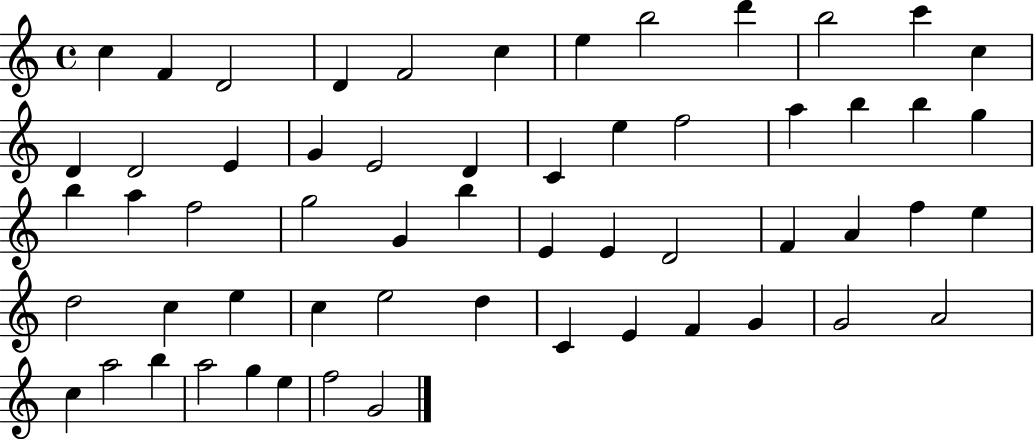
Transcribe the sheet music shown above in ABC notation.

X:1
T:
M:C
L:1/8
K:C
c2 F2 D4 | D2 F4 c2 | e2 b4 d'2 | b4 c'2 c2 |
D2 D4 E2 | G2 E4 D2 | C2 e2 f4 | a2 b2 b2 g2 |
b2 a2 f4 | g4 G2 b2 | E2 E2 D4 | F2 A2 f2 e2 |
d4 c2 e2 | c2 e4 d2 | C2 E2 F2 G2 | G4 A4 |
c2 a4 b2 | a4 g2 e2 | f4 G4 |]